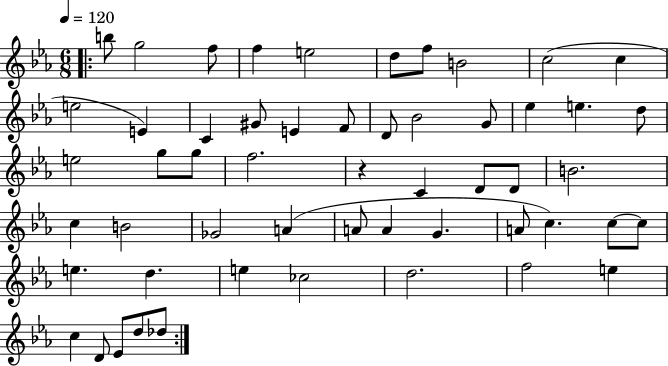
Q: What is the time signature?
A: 6/8